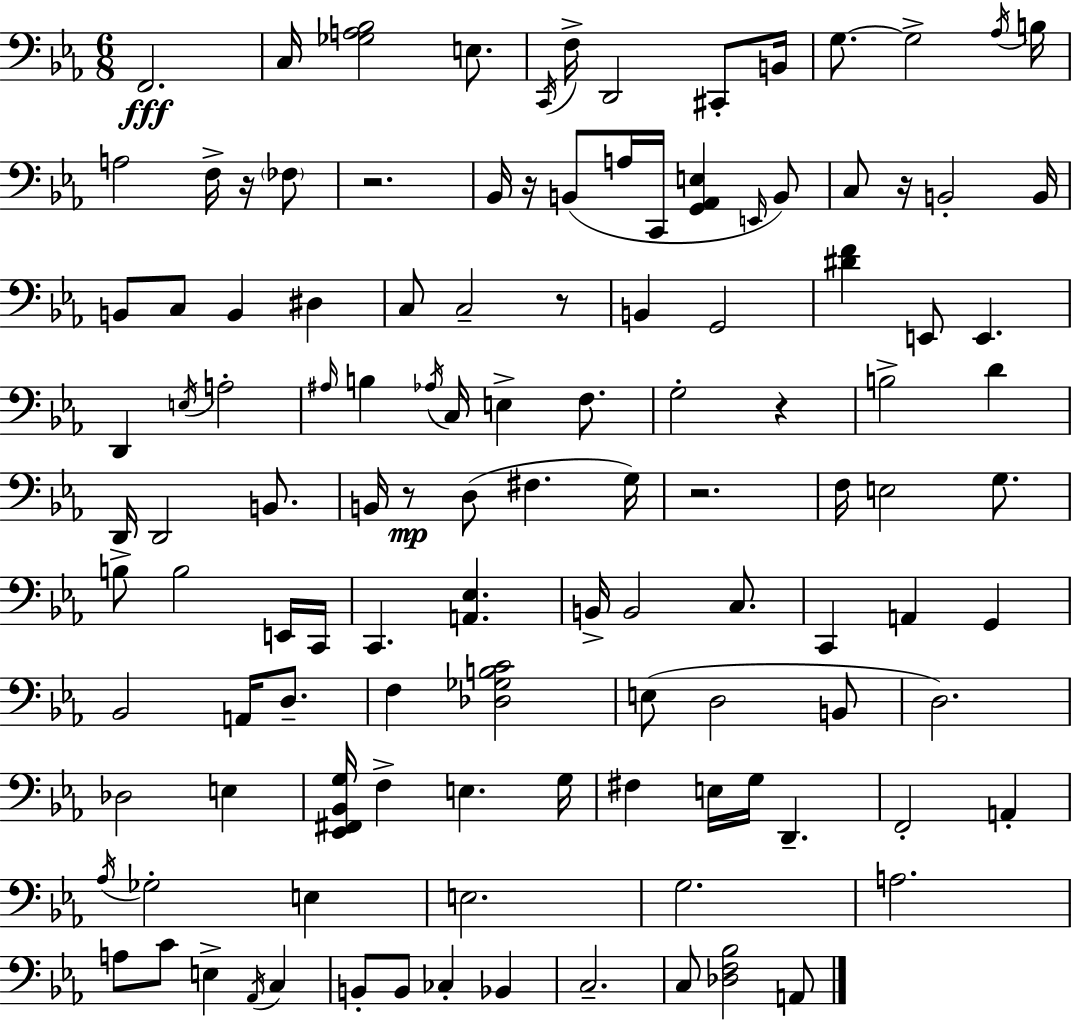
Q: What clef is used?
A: bass